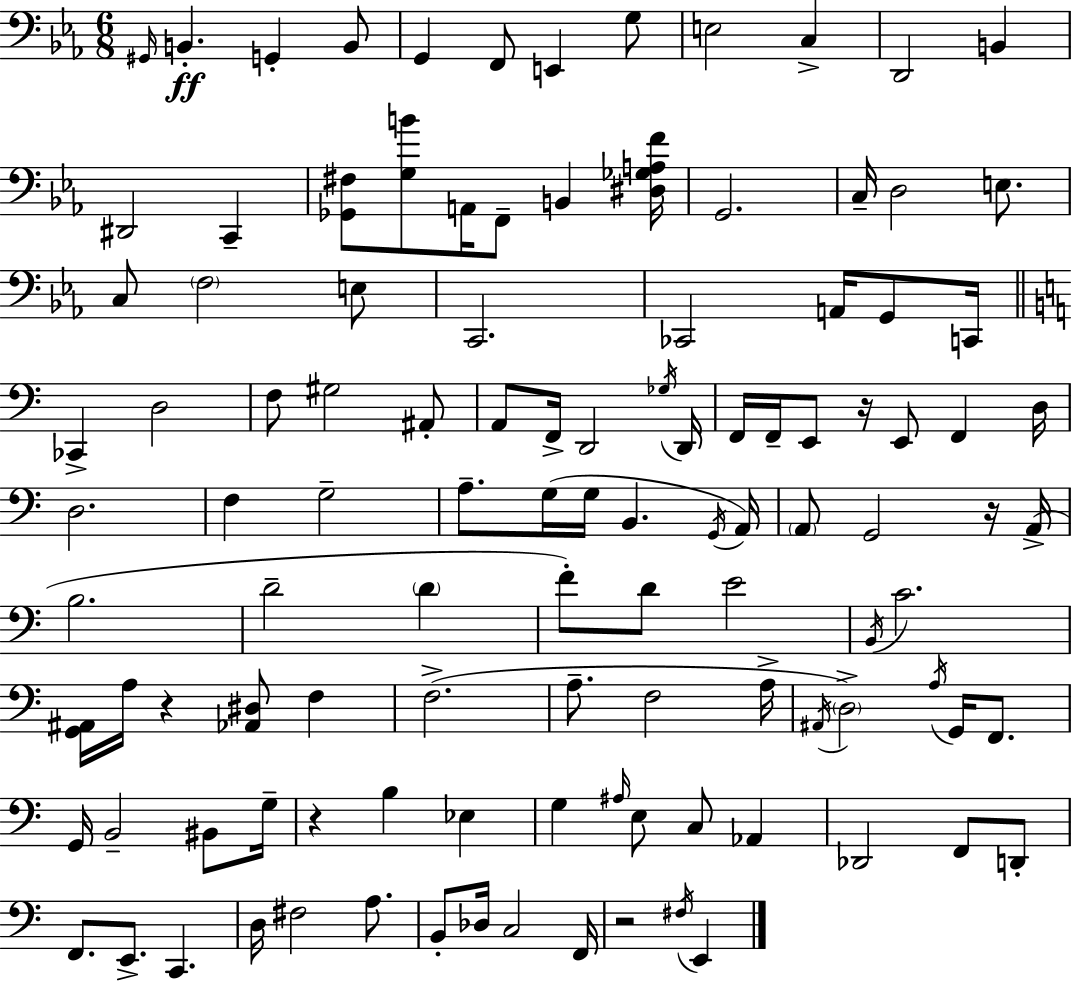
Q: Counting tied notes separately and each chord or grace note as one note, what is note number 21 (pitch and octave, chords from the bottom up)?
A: G2